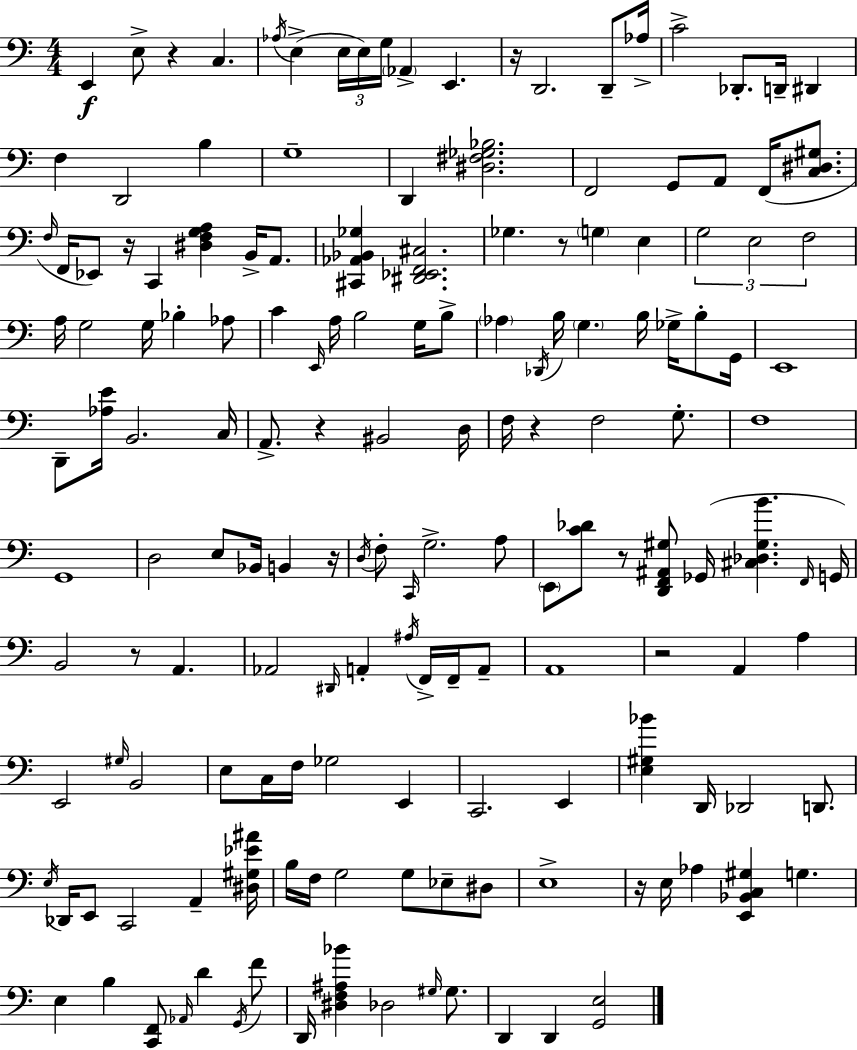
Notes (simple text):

E2/q E3/e R/q C3/q. {Ab3/s} E3/q 3(E3/s E3/s G3/s) Ab2/q E2/q. R/s D2/h. D2/e Ab3/s C4/h Db2/e. D2/s D#2/q F3/q D2/h B3/q G3/w D2/q [D#3,F#3,Gb3,Bb3]/h. F2/h G2/e A2/e F2/s [C3,D#3,G#3]/e. {F3/s} F2/s Eb2/e R/s C2/q [D#3,F3,G3,A3]/q B2/s A2/e. [C#2,Ab2,Bb2,Gb3]/q [D#2,Eb2,F2,C#3]/h. Gb3/q. R/e G3/q E3/q 3(G3/h E3/h F3/h) A3/s G3/h G3/s Bb3/q Ab3/e C4/q {E2/s} A3/s B3/h G3/s B3/e Ab3/q {Db2/s} B3/s G3/q. B3/s Gb3/s B3/e G2/s E2/w D2/e [Ab3,E4]/s B2/h. C3/s A2/e. R/q B#2/h D3/s F3/s R/q F3/h G3/e. F3/w G2/w D3/h E3/e Bb2/s B2/q R/s {D3/s} F3/e {C2/s} G3/h. A3/e E2/e [C4,Db4]/e R/e [D2,F2,A#2,G#3]/e Gb2/s [C#3,Db3,G#3,B4]/q. {F2/s} G2/s B2/h R/e A2/q. Ab2/h {D#2/s} A2/q {A#3/s} F2/s F2/s A2/e A2/w R/h A2/q A3/q E2/h {G#3/s} B2/h E3/e C3/s F3/s Gb3/h E2/q C2/h. E2/q [E3,G#3,Bb4]/q D2/s Db2/h D2/e. {E3/s} Db2/s E2/e C2/h A2/q [D#3,G#3,Eb4,A#4]/s B3/s F3/s G3/h G3/e Eb3/e D#3/e E3/w R/s E3/s Ab3/q [E2,Bb2,C3,G#3]/q G3/q. E3/q B3/q [C2,F2]/e {Ab2/s} D4/q {G2/s} F4/e D2/s [D#3,F3,A#3,Bb4]/q Db3/h {G#3/s} G#3/e. D2/q D2/q [G2,E3]/h